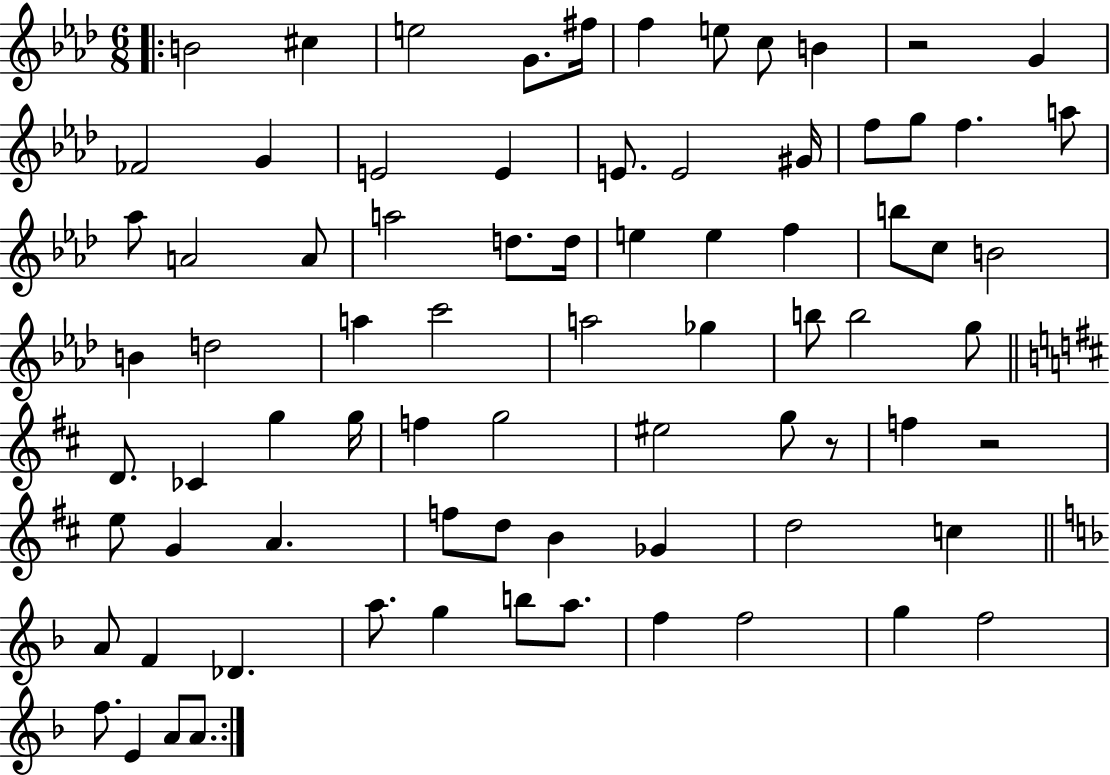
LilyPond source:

{
  \clef treble
  \numericTimeSignature
  \time 6/8
  \key aes \major
  \repeat volta 2 { \bar ".|:" b'2 cis''4 | e''2 g'8. fis''16 | f''4 e''8 c''8 b'4 | r2 g'4 | \break fes'2 g'4 | e'2 e'4 | e'8. e'2 gis'16 | f''8 g''8 f''4. a''8 | \break aes''8 a'2 a'8 | a''2 d''8. d''16 | e''4 e''4 f''4 | b''8 c''8 b'2 | \break b'4 d''2 | a''4 c'''2 | a''2 ges''4 | b''8 b''2 g''8 | \break \bar "||" \break \key d \major d'8. ces'4 g''4 g''16 | f''4 g''2 | eis''2 g''8 r8 | f''4 r2 | \break e''8 g'4 a'4. | f''8 d''8 b'4 ges'4 | d''2 c''4 | \bar "||" \break \key f \major a'8 f'4 des'4. | a''8. g''4 b''8 a''8. | f''4 f''2 | g''4 f''2 | \break f''8. e'4 a'8 a'8. | }
}